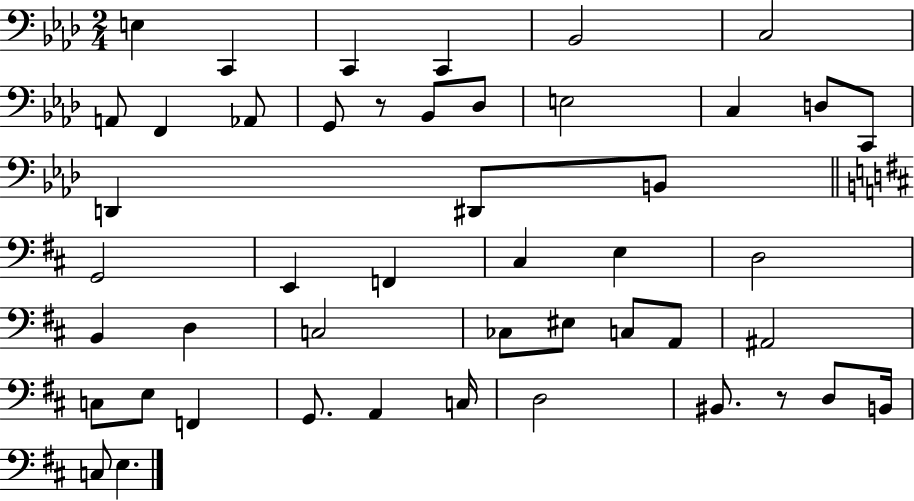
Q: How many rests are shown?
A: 2